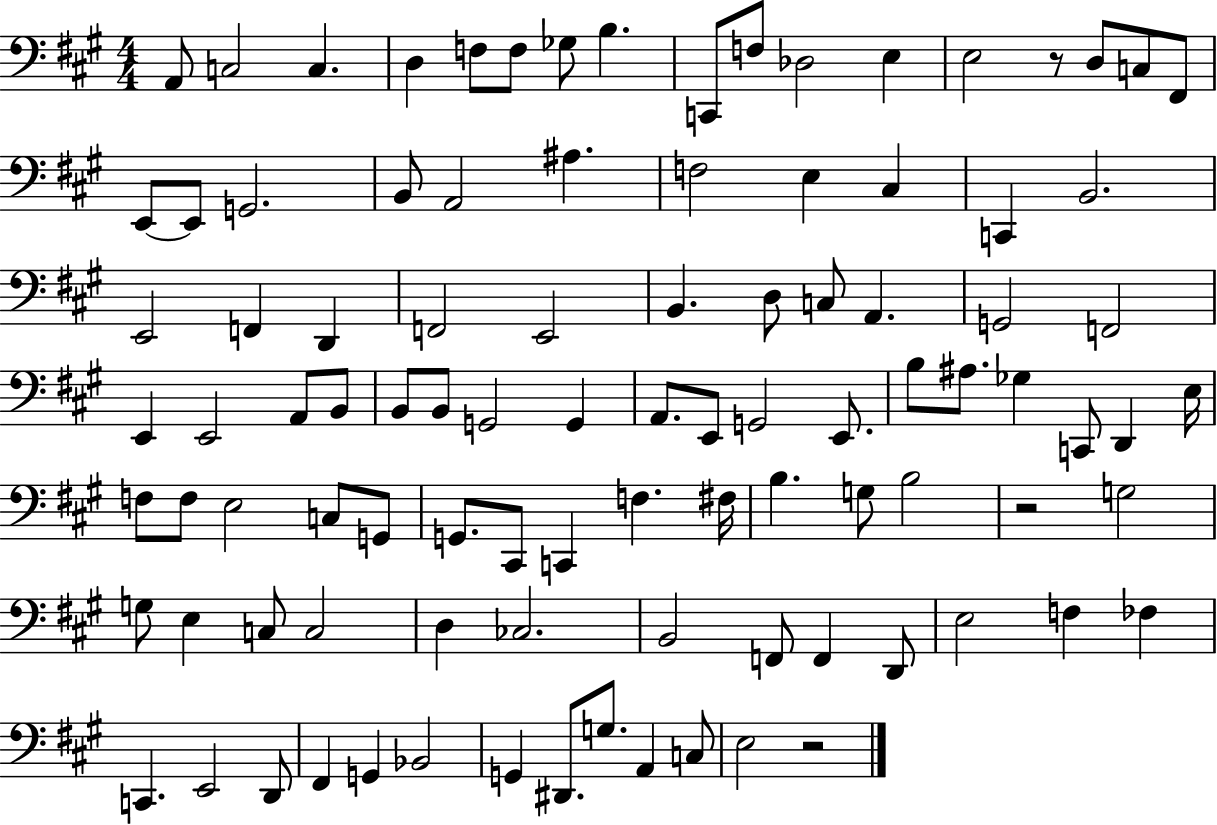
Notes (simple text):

A2/e C3/h C3/q. D3/q F3/e F3/e Gb3/e B3/q. C2/e F3/e Db3/h E3/q E3/h R/e D3/e C3/e F#2/e E2/e E2/e G2/h. B2/e A2/h A#3/q. F3/h E3/q C#3/q C2/q B2/h. E2/h F2/q D2/q F2/h E2/h B2/q. D3/e C3/e A2/q. G2/h F2/h E2/q E2/h A2/e B2/e B2/e B2/e G2/h G2/q A2/e. E2/e G2/h E2/e. B3/e A#3/e. Gb3/q C2/e D2/q E3/s F3/e F3/e E3/h C3/e G2/e G2/e. C#2/e C2/q F3/q. F#3/s B3/q. G3/e B3/h R/h G3/h G3/e E3/q C3/e C3/h D3/q Cb3/h. B2/h F2/e F2/q D2/e E3/h F3/q Fb3/q C2/q. E2/h D2/e F#2/q G2/q Bb2/h G2/q D#2/e. G3/e. A2/q C3/e E3/h R/h